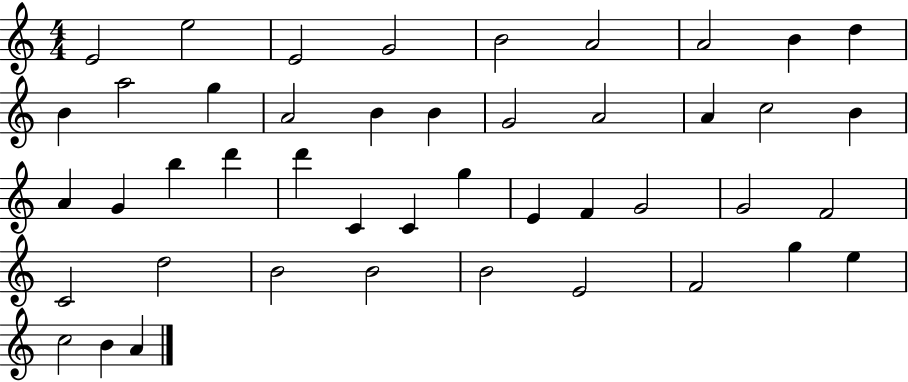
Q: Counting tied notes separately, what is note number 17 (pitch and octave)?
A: A4